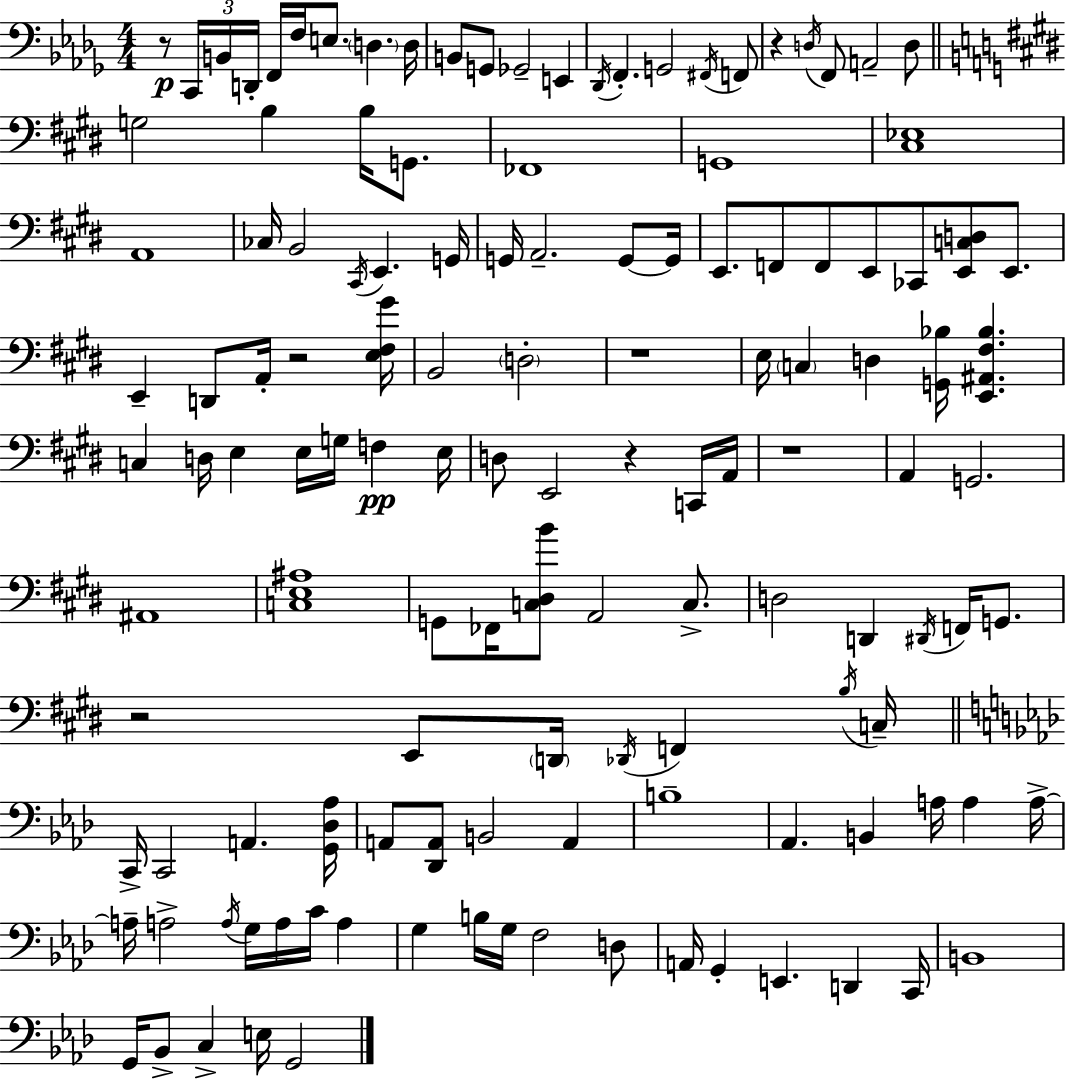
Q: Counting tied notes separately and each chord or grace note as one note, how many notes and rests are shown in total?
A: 131